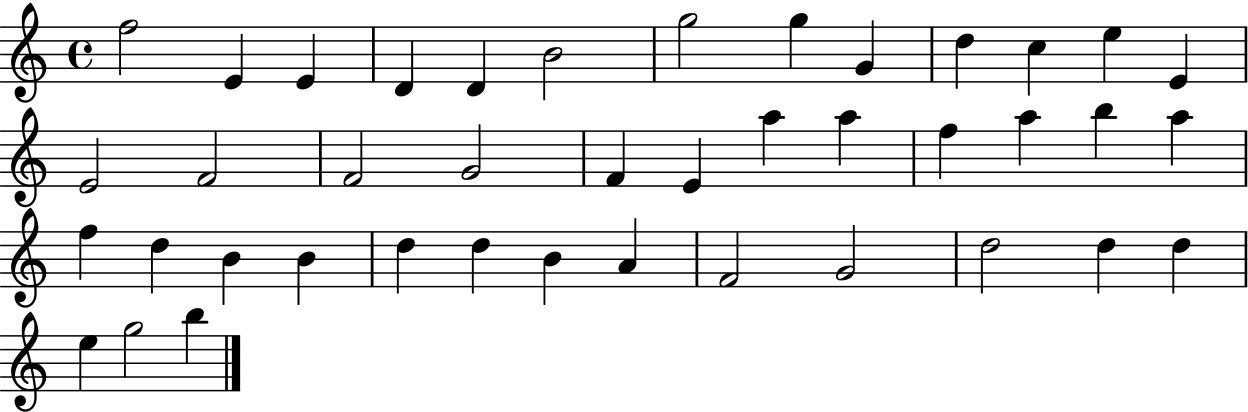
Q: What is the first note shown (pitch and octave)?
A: F5